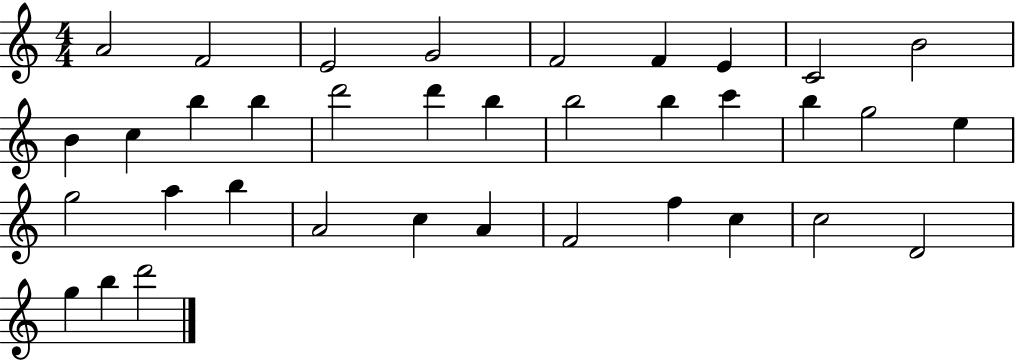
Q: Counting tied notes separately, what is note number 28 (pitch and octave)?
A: A4